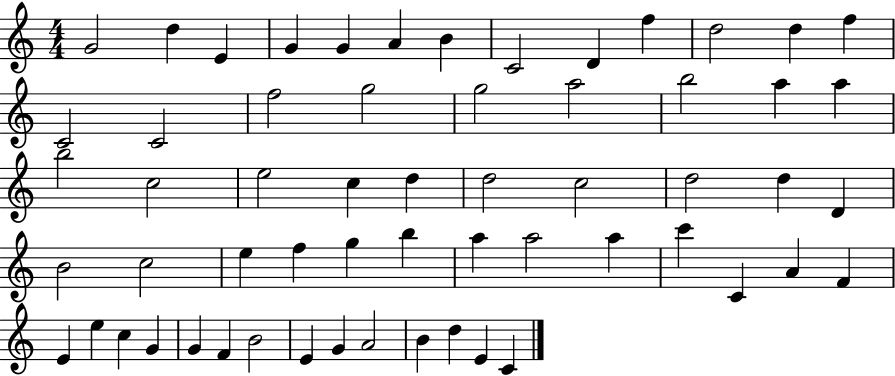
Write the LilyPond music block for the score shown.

{
  \clef treble
  \numericTimeSignature
  \time 4/4
  \key c \major
  g'2 d''4 e'4 | g'4 g'4 a'4 b'4 | c'2 d'4 f''4 | d''2 d''4 f''4 | \break c'2 c'2 | f''2 g''2 | g''2 a''2 | b''2 a''4 a''4 | \break b''2 c''2 | e''2 c''4 d''4 | d''2 c''2 | d''2 d''4 d'4 | \break b'2 c''2 | e''4 f''4 g''4 b''4 | a''4 a''2 a''4 | c'''4 c'4 a'4 f'4 | \break e'4 e''4 c''4 g'4 | g'4 f'4 b'2 | e'4 g'4 a'2 | b'4 d''4 e'4 c'4 | \break \bar "|."
}